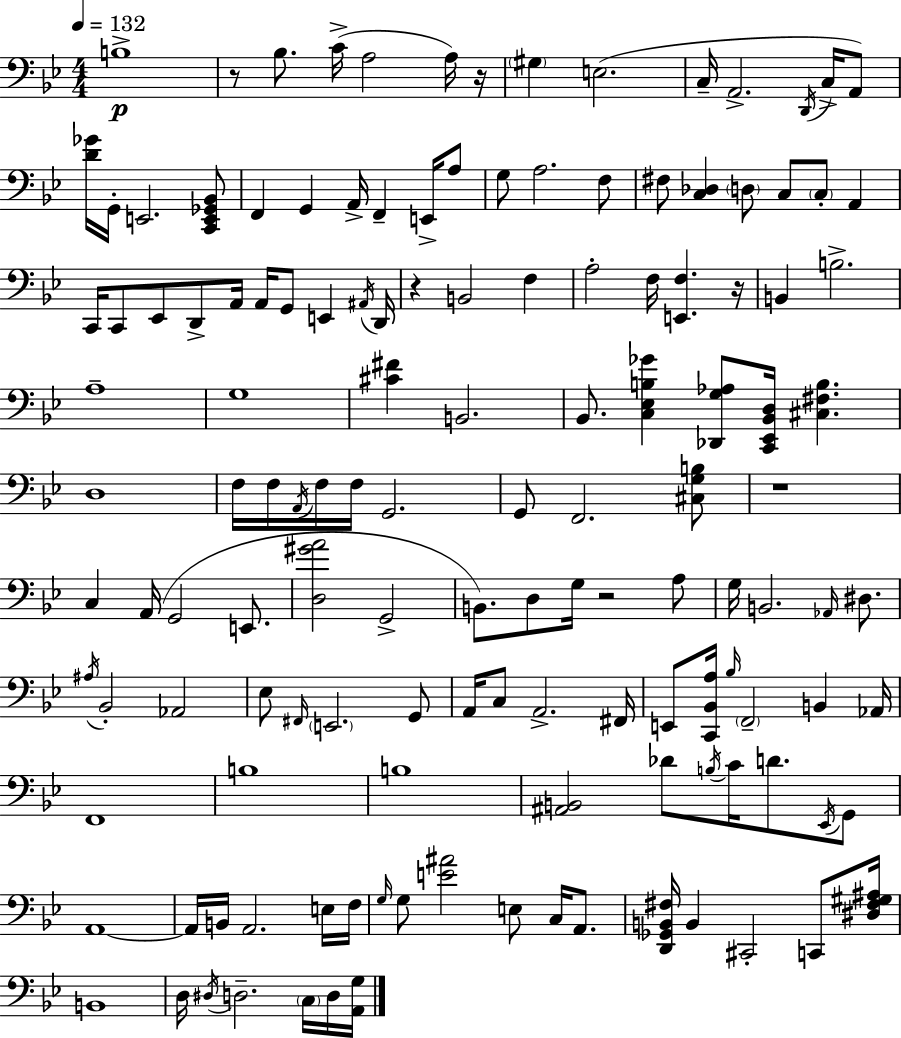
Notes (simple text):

B3/w R/e Bb3/e. C4/s A3/h A3/s R/s G#3/q E3/h. C3/s A2/h. {D2/s} C3/s A2/e [D4,Gb4]/s G2/s E2/h. [C2,E2,Gb2,Bb2]/e F2/q G2/q A2/s F2/q E2/s A3/e G3/e A3/h. F3/e F#3/e [C3,Db3]/q D3/e C3/e C3/e A2/q C2/s C2/e Eb2/e D2/e A2/s A2/s G2/e E2/q {A#2/s} D2/s R/q B2/h F3/q A3/h F3/s [E2,F3]/q. R/s B2/q B3/h. A3/w G3/w [C#4,F#4]/q B2/h. Bb2/e. [C3,Eb3,B3,Gb4]/q [Db2,G3,Ab3]/e [C2,Eb2,Bb2,D3]/s [C#3,F#3,B3]/q. D3/w F3/s F3/s {A2/s} F3/s F3/s G2/h. G2/e F2/h. [C#3,G3,B3]/e R/w C3/q A2/s G2/h E2/e. [D3,G#4,A4]/h G2/h B2/e. D3/e G3/s R/h A3/e G3/s B2/h. {Ab2/s} D#3/e. {A#3/s} Bb2/h Ab2/h Eb3/e {F#2/s} E2/h. G2/e A2/s C3/e A2/h. F#2/s E2/e [C2,Bb2,A3]/s {Bb3/s} F2/h B2/q Ab2/s F2/w B3/w B3/w [A#2,B2]/h Db4/e {B3/s} C4/s D4/e. {Eb2/s} G2/e A2/w A2/s B2/s A2/h. E3/s F3/s {G3/s} G3/e [E4,A#4]/h E3/e C3/s A2/e. [D2,Gb2,B2,F#3]/s B2/q C#2/h C2/e [D#3,F#3,G#3,A#3]/s B2/w D3/s {D#3/s} D3/h. C3/s D3/s [A2,G3]/s